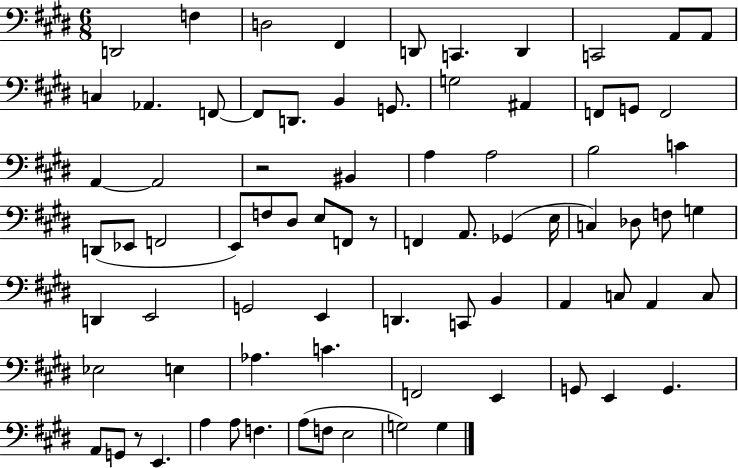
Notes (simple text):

D2/h F3/q D3/h F#2/q D2/e C2/q. D2/q C2/h A2/e A2/e C3/q Ab2/q. F2/e F2/e D2/e. B2/q G2/e. G3/h A#2/q F2/e G2/e F2/h A2/q A2/h R/h B#2/q A3/q A3/h B3/h C4/q D2/e Eb2/e F2/h E2/e F3/e D#3/e E3/e F2/e R/e F2/q A2/e. Gb2/q E3/s C3/q Db3/e F3/e G3/q D2/q E2/h G2/h E2/q D2/q. C2/e B2/q A2/q C3/e A2/q C3/e Eb3/h E3/q Ab3/q. C4/q. F2/h E2/q G2/e E2/q G2/q. A2/e G2/e R/e E2/q. A3/q A3/e F3/q. A3/e F3/e E3/h G3/h G3/q